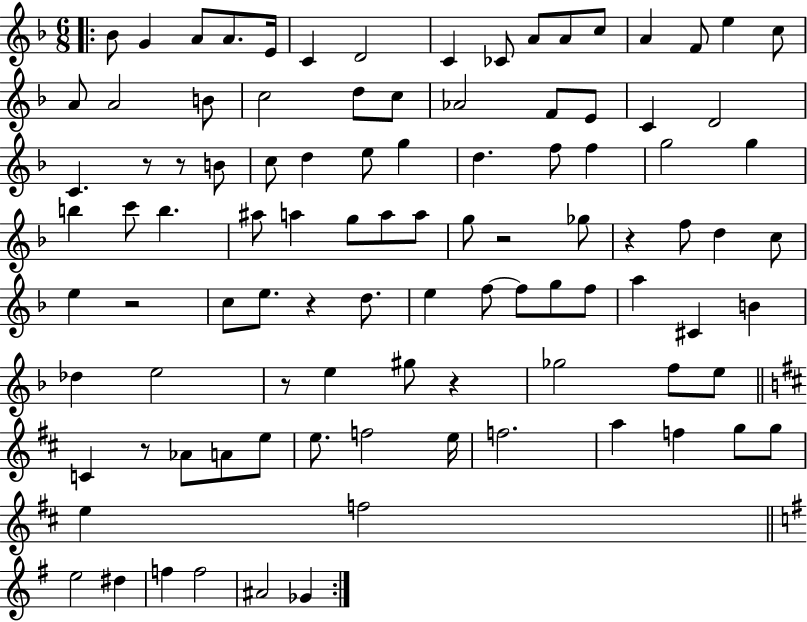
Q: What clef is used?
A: treble